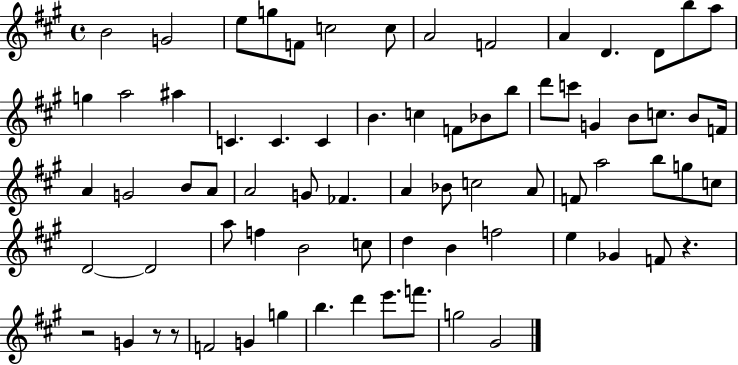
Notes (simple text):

B4/h G4/h E5/e G5/e F4/e C5/h C5/e A4/h F4/h A4/q D4/q. D4/e B5/e A5/e G5/q A5/h A#5/q C4/q. C4/q. C4/q B4/q. C5/q F4/e Bb4/e B5/e D6/e C6/e G4/q B4/e C5/e. B4/e F4/s A4/q G4/h B4/e A4/e A4/h G4/e Fb4/q. A4/q Bb4/e C5/h A4/e F4/e A5/h B5/e G5/e C5/e D4/h D4/h A5/e F5/q B4/h C5/e D5/q B4/q F5/h E5/q Gb4/q F4/e R/q. R/h G4/q R/e R/e F4/h G4/q G5/q B5/q. D6/q E6/e. F6/e. G5/h G#4/h